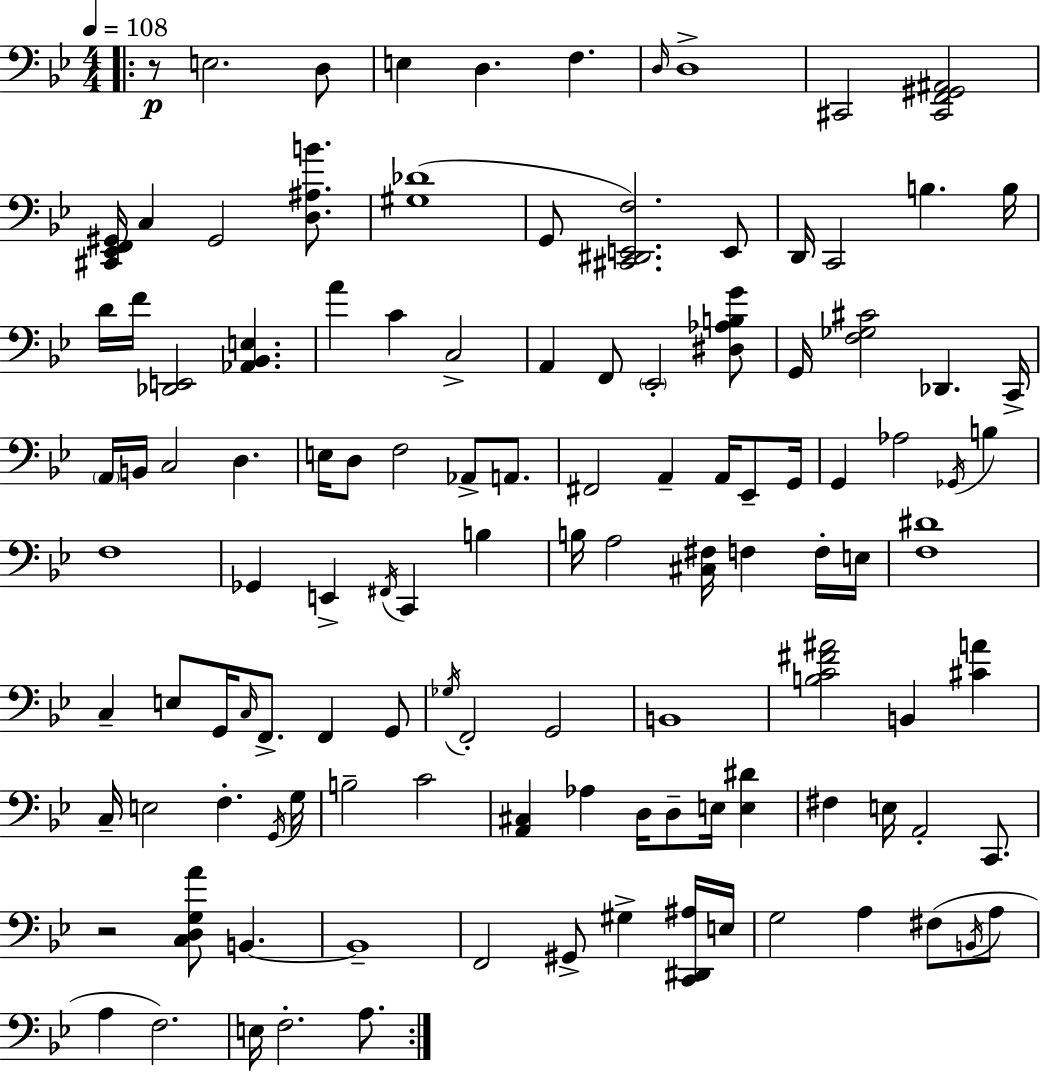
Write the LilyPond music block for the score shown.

{
  \clef bass
  \numericTimeSignature
  \time 4/4
  \key bes \major
  \tempo 4 = 108
  \repeat volta 2 { \bar ".|:" r8\p e2. d8 | e4 d4. f4. | \grace { d16 } d1-> | cis,2 <cis, f, gis, ais,>2 | \break <cis, ees, f, gis,>16 c4 gis,2 <d ais b'>8. | <gis des'>1( | g,8 <cis, dis, e, f>2.) e,8 | d,16 c,2 b4. b16 | \break d'16 f'16 <des, e,>2 <aes, bes, e>4. | a'4 c'4 c2-> | a,4 f,8 \parenthesize ees,2-. <dis aes b g'>8 | g,16 <f ges cis'>2 des,4. c,16-> | \break \parenthesize a,16 b,16 c2 d4. | e16 d8 f2 aes,8-> a,8. | fis,2 a,4-- a,16 ees,8-- g,16 | g,4 aes2 \acciaccatura { ges,16 } b4 | \break f1 | ges,4 e,4-> \acciaccatura { fis,16 } c,4 b4 | b16 a2 <cis fis>16 f4 f16-. e16 | <f dis'>1 | \break c4-- e8 g,16 \grace { c16 } f,8.-> f,4 g,8 | \acciaccatura { ges16 } f,2-. g,2 | b,1 | <b c' fis' ais'>2 b,4 <cis' a'>4 | \break c16-- e2 f4.-. \acciaccatura { g,16 } g16 | b2-- c'2 | <a, cis>4 aes4 d16 d8-- e16 <e dis'>4 | fis4 e16 a,2-. c,8. | \break r2 <c d g a'>8 b,4.~ | b,1-- | f,2 gis,8-> gis4-> <c, dis, ais>16 e16 | g2 a4 fis8( \acciaccatura { b,16 } a8 | \break a4 f2.) | e16 f2.-. a8. | }
}